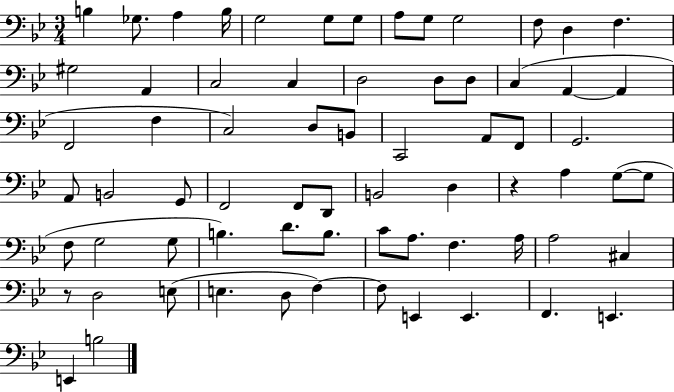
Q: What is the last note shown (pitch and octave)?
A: B3